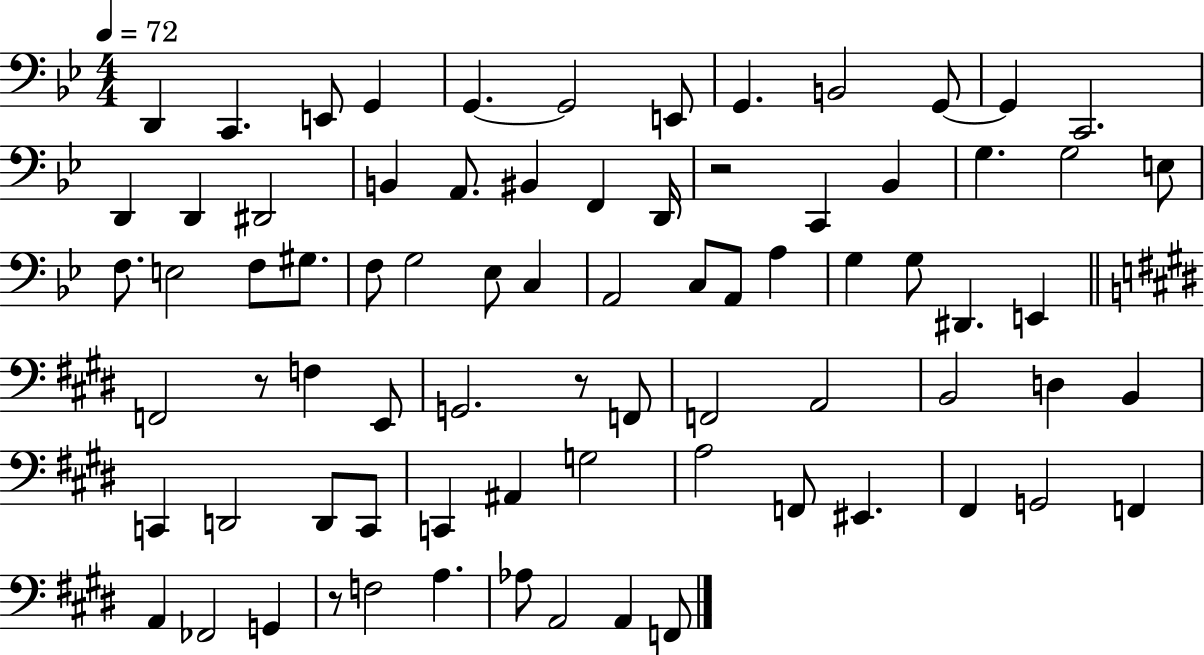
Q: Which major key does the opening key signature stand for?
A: Bb major